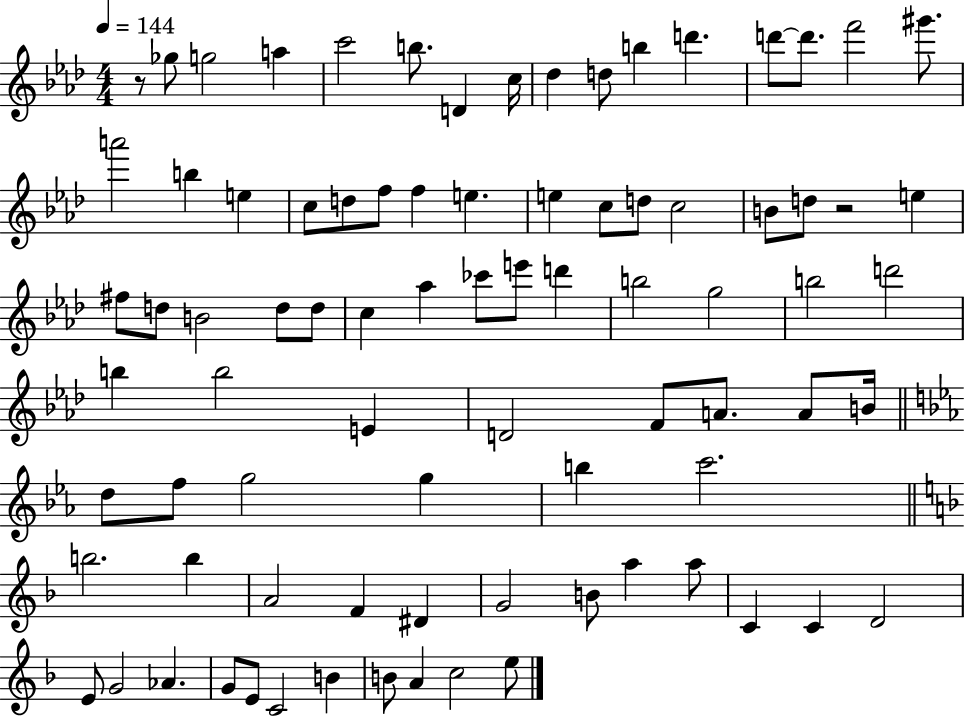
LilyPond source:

{
  \clef treble
  \numericTimeSignature
  \time 4/4
  \key aes \major
  \tempo 4 = 144
  r8 ges''8 g''2 a''4 | c'''2 b''8. d'4 c''16 | des''4 d''8 b''4 d'''4. | d'''8~ d'''8. f'''2 gis'''8. | \break a'''2 b''4 e''4 | c''8 d''8 f''8 f''4 e''4. | e''4 c''8 d''8 c''2 | b'8 d''8 r2 e''4 | \break fis''8 d''8 b'2 d''8 d''8 | c''4 aes''4 ces'''8 e'''8 d'''4 | b''2 g''2 | b''2 d'''2 | \break b''4 b''2 e'4 | d'2 f'8 a'8. a'8 b'16 | \bar "||" \break \key c \minor d''8 f''8 g''2 g''4 | b''4 c'''2. | \bar "||" \break \key f \major b''2. b''4 | a'2 f'4 dis'4 | g'2 b'8 a''4 a''8 | c'4 c'4 d'2 | \break e'8 g'2 aes'4. | g'8 e'8 c'2 b'4 | b'8 a'4 c''2 e''8 | \bar "|."
}